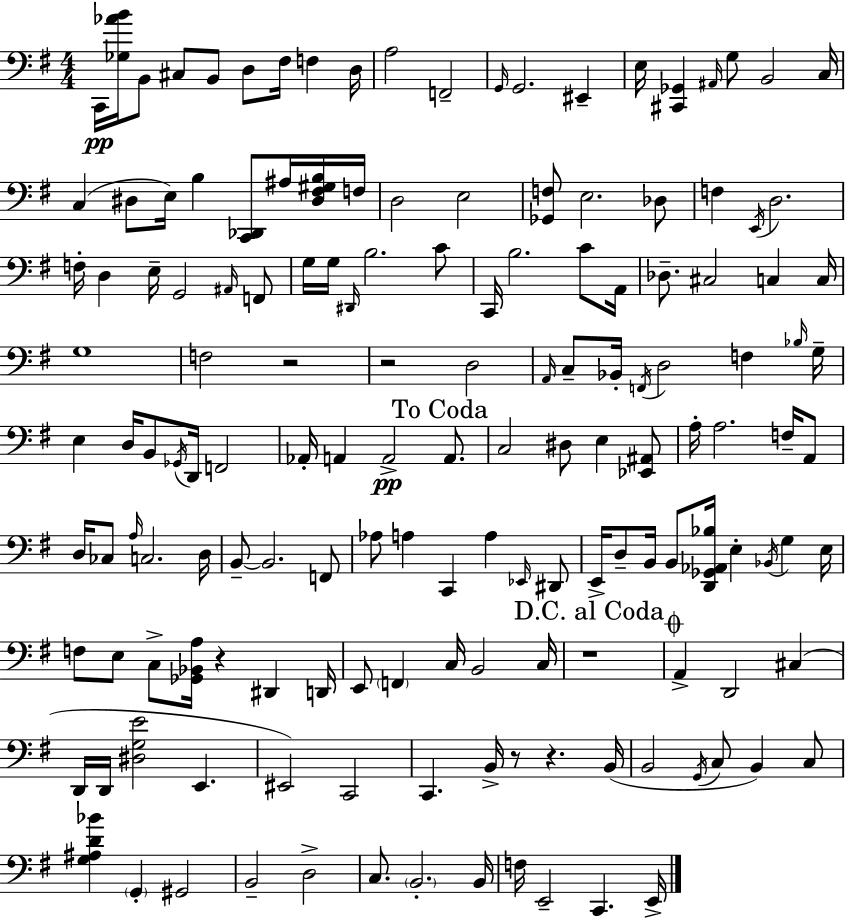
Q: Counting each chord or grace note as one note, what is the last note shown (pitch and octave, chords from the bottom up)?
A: E2